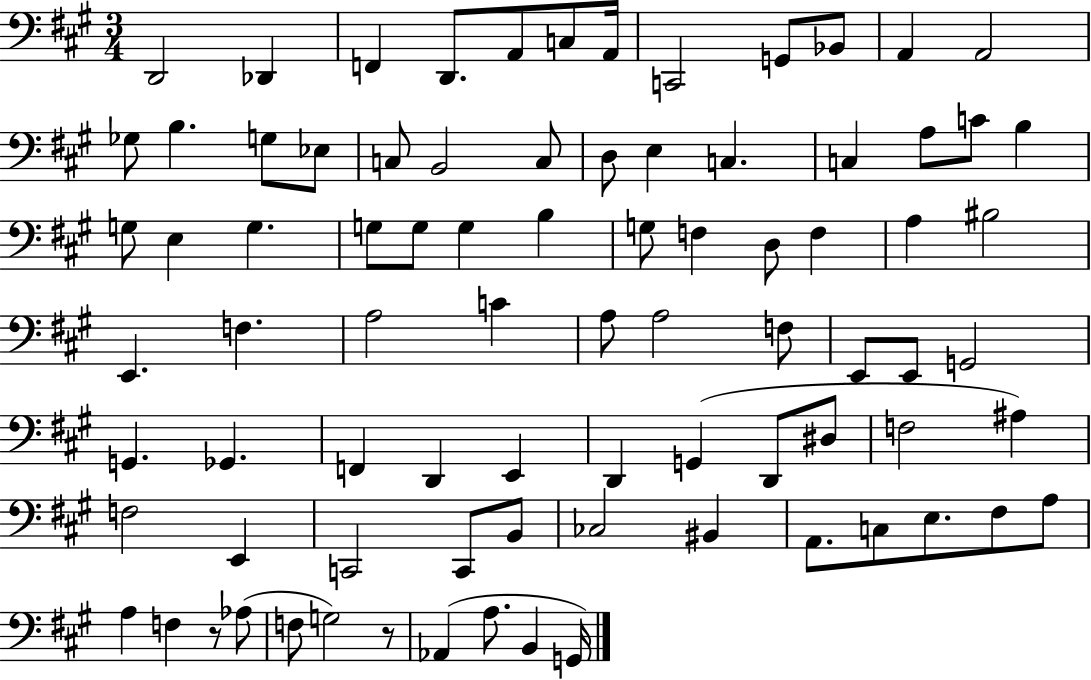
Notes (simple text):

D2/h Db2/q F2/q D2/e. A2/e C3/e A2/s C2/h G2/e Bb2/e A2/q A2/h Gb3/e B3/q. G3/e Eb3/e C3/e B2/h C3/e D3/e E3/q C3/q. C3/q A3/e C4/e B3/q G3/e E3/q G3/q. G3/e G3/e G3/q B3/q G3/e F3/q D3/e F3/q A3/q B#3/h E2/q. F3/q. A3/h C4/q A3/e A3/h F3/e E2/e E2/e G2/h G2/q. Gb2/q. F2/q D2/q E2/q D2/q G2/q D2/e D#3/e F3/h A#3/q F3/h E2/q C2/h C2/e B2/e Cb3/h B#2/q A2/e. C3/e E3/e. F#3/e A3/e A3/q F3/q R/e Ab3/e F3/e G3/h R/e Ab2/q A3/e. B2/q G2/s